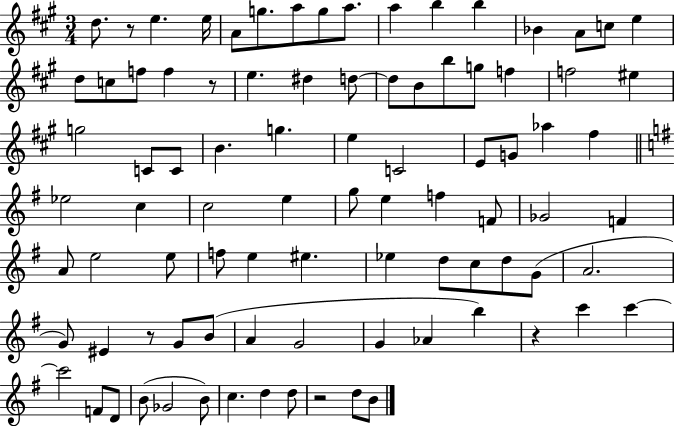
{
  \clef treble
  \numericTimeSignature
  \time 3/4
  \key a \major
  d''8. r8 e''4. e''16 | a'8 g''8. a''8 g''8 a''8. | a''4 b''4 b''4 | bes'4 a'8 c''8 e''4 | \break d''8 c''8 f''8 f''4 r8 | e''4. dis''4 d''8~ | d''8 b'8 b''8 g''8 f''4 | f''2 eis''4 | \break g''2 c'8 c'8 | b'4. g''4. | e''4 c'2 | e'8 g'8 aes''4 fis''4 | \break \bar "||" \break \key g \major ees''2 c''4 | c''2 e''4 | g''8 e''4 f''4 f'8 | ges'2 f'4 | \break a'8 e''2 e''8 | f''8 e''4 eis''4. | ees''4 d''8 c''8 d''8 g'8( | a'2. | \break g'8) eis'4 r8 g'8 b'8( | a'4 g'2 | g'4 aes'4 b''4) | r4 c'''4 c'''4~ | \break c'''2 f'8 d'8 | b'8( ges'2 b'8) | c''4. d''4 d''8 | r2 d''8 b'8 | \break \bar "|."
}